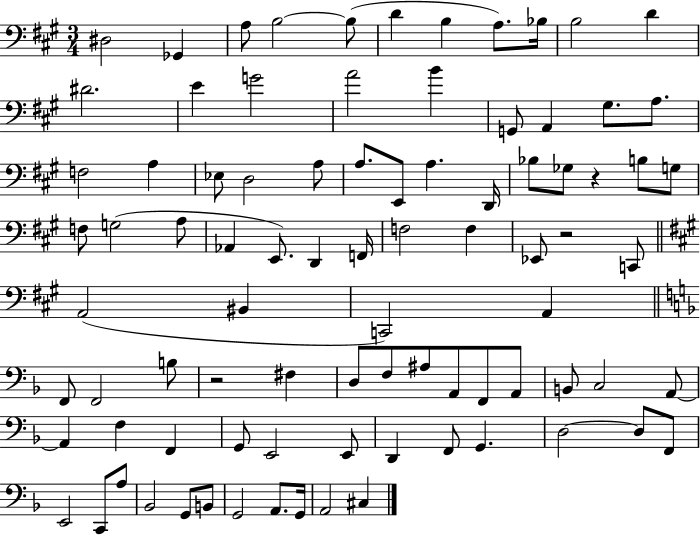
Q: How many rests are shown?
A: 3